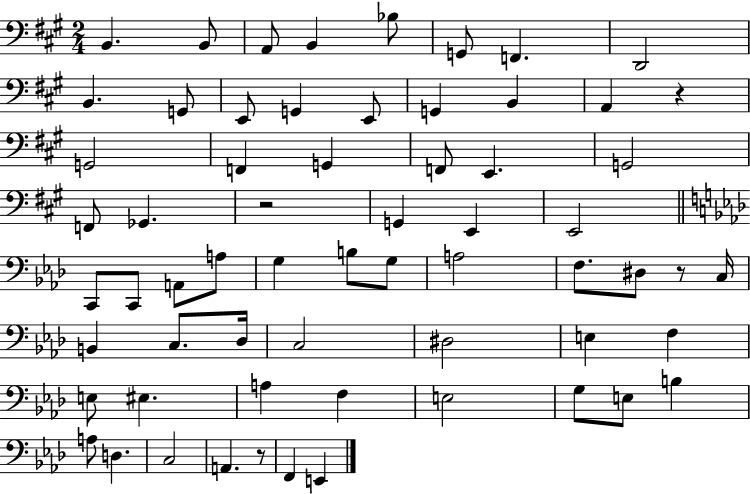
B2/q. B2/e A2/e B2/q Bb3/e G2/e F2/q. D2/h B2/q. G2/e E2/e G2/q E2/e G2/q B2/q A2/q R/q G2/h F2/q G2/q F2/e E2/q. G2/h F2/e Gb2/q. R/h G2/q E2/q E2/h C2/e C2/e A2/e A3/e G3/q B3/e G3/e A3/h F3/e. D#3/e R/e C3/s B2/q C3/e. Db3/s C3/h D#3/h E3/q F3/q E3/e E#3/q. A3/q F3/q E3/h G3/e E3/e B3/q A3/e D3/q. C3/h A2/q. R/e F2/q E2/q